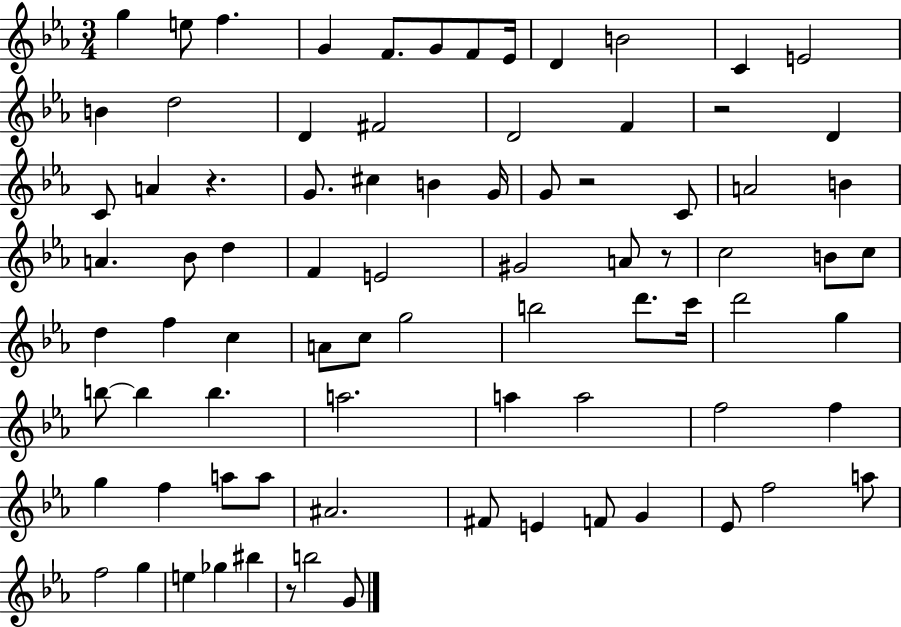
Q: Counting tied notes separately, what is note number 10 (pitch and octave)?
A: B4